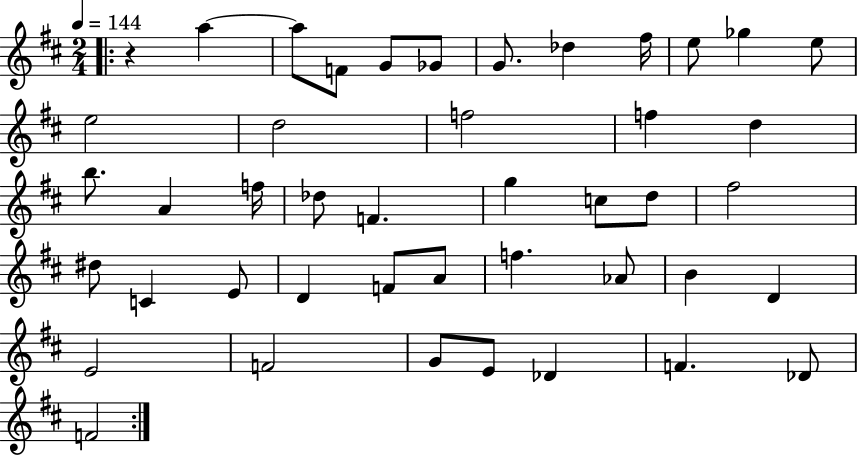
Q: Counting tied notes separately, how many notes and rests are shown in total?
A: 44